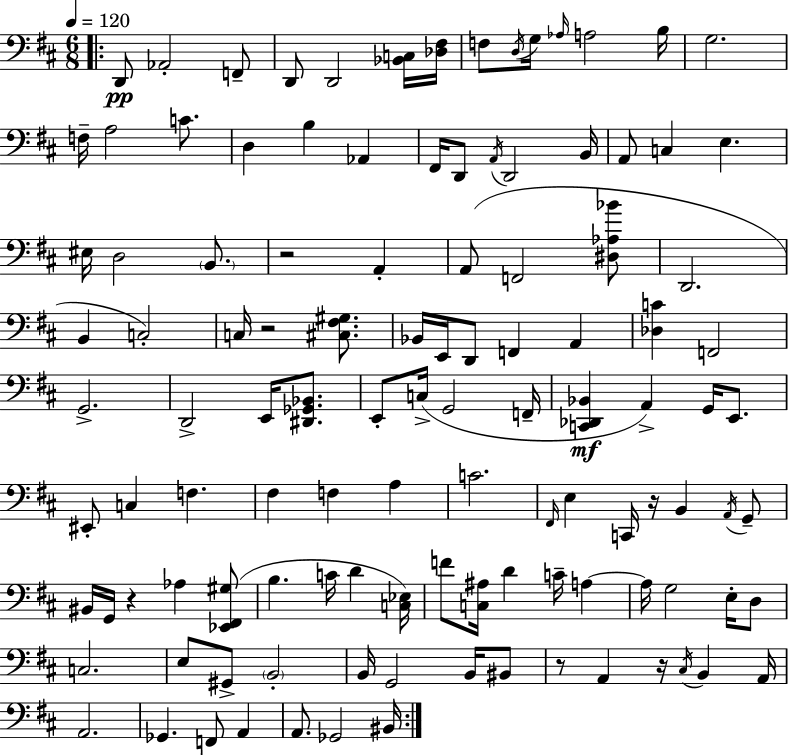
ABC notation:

X:1
T:
M:6/8
L:1/8
Q:1/4=120
K:D clef=bass
|: !pp!D,, ._A,,4 !tenuto!=F,, | D,, D,,4 [_B,,=C,]/2 [_D,F,]/2 | =F, {/D,/2} G,/2 {_A,/2} =A,4 B,/2 | G,6 |
!tenuto!=F,/2 A,4 =C3/2 | D,2 B,2 _A,,2 | F,,/2 D,, {/A,,/2} D,,4 B,,/2 | A,, =C,2 E,3 |
^E,/2 D,4 B,,3/2 | z4 .A,,2 | (A,, =F,,4 [^D,_A,_B] | D,,6 |
B,,2 .=C,4) | =C,/2 z4 [^C,F,^G,]3/2 | _B,,/2 E,,/2 D,, =F,,2 A,,2 | [_D,=C]2 =F,,4 |
!accent!G,,6 | !accent!D,,4 E,,/2 [^D,,_G,,_B,,]3/2 | .E,, (!accent!=C,/2 G,,4 !tenuto!=F,,/2 | !mf![=C,,_D,,_B,,]2 !accent!A,,2) G,,/2 E,,3/2 |
.^E,, =C,2 =F,3 | F,2 =F,2 A,2 | =C6 | {F,,/2} E,2 =C,,/2 z/2 B,,2 {/A,,/2} !tenuto!G,, |
^B,,/2 G,,/2 z2 _A,2 ([_E,,F,,^G,] | B,3 =C/2 D2 [=C,_E,]/2) | =F [=C,^A,]/2 D2 !tenuto!=C/2 =A,2- | A,/2 G,4 .E,/2 D, |
=C,6 | E, !accent!^G,, .B,,4 | B,,/2 G,,4 B,,/2 ^B,, | z A,,2 z/2 {/C,/2} B,,2 A,,/2 |
A,,6 | _G,,3 =F,, A,,2 | A,,3/2 _G,,4 ^B,,/2 :|